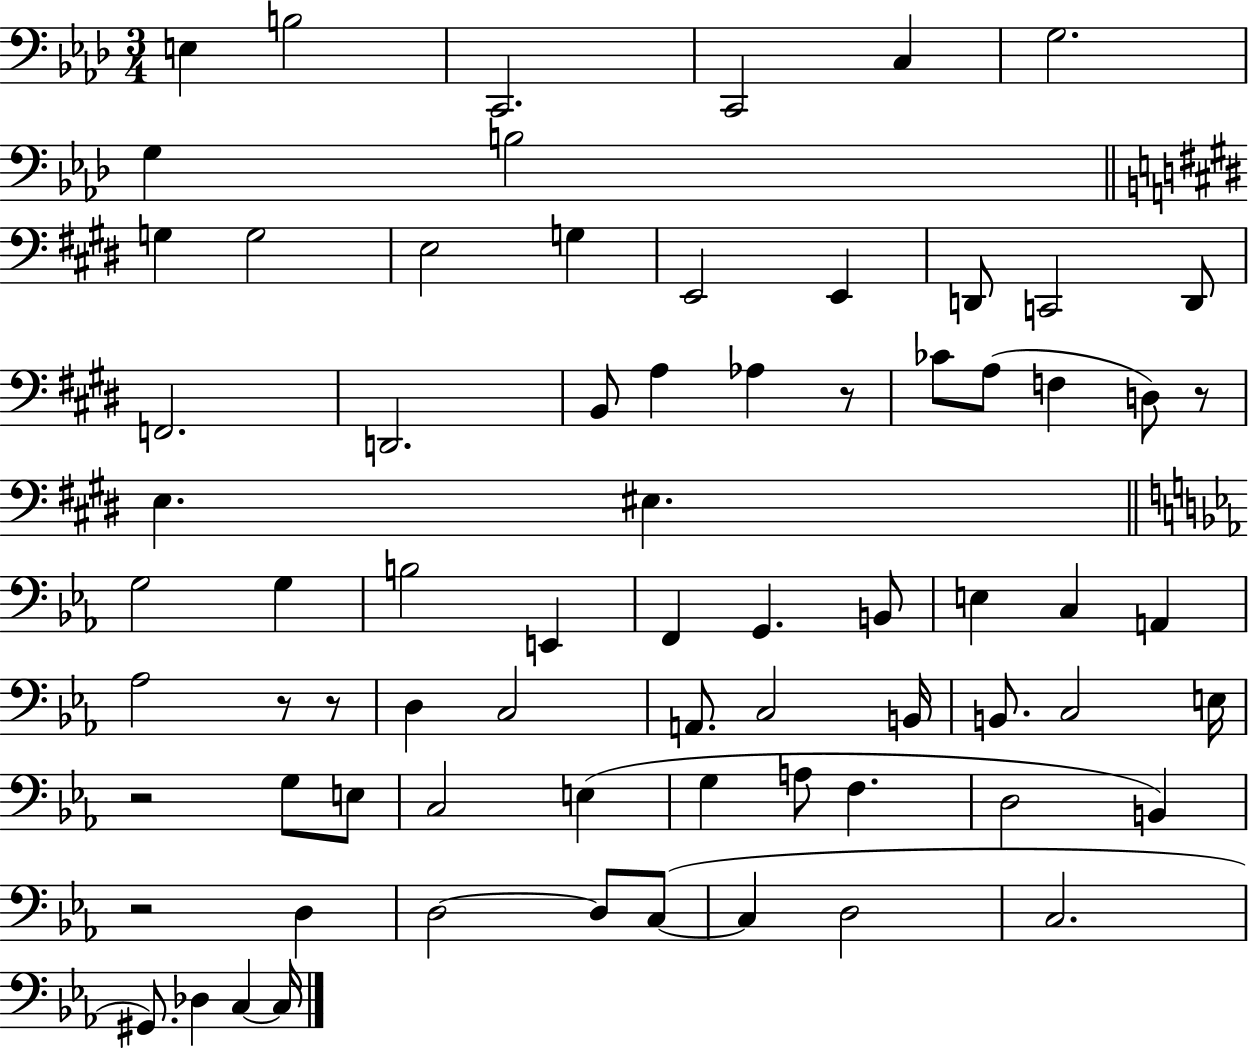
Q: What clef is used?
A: bass